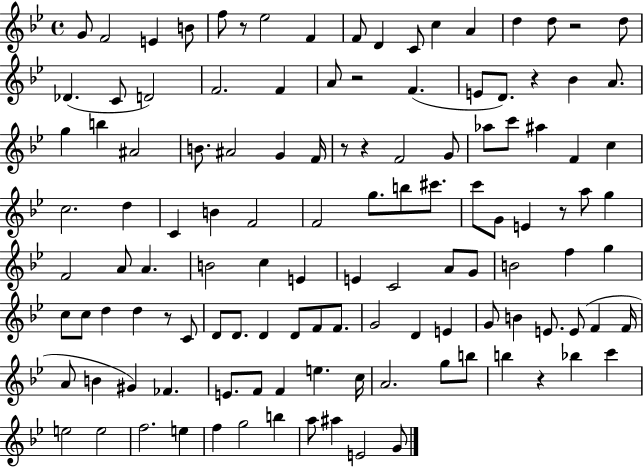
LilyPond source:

{
  \clef treble
  \time 4/4
  \defaultTimeSignature
  \key bes \major
  g'8 f'2 e'4 b'8 | f''8 r8 ees''2 f'4 | f'8 d'4 c'8 c''4 a'4 | d''4 d''8 r2 d''8 | \break des'4.( c'8 d'2) | f'2. f'4 | a'8 r2 f'4.( | e'8 d'8.) r4 bes'4 a'8. | \break g''4 b''4 ais'2 | b'8. ais'2 g'4 f'16 | r8 r4 f'2 g'8 | aes''8 c'''8 ais''4 f'4 c''4 | \break c''2. d''4 | c'4 b'4 f'2 | f'2 g''8. b''8 cis'''8. | c'''8 g'8 e'4 r8 a''8 g''4 | \break f'2 a'8 a'4. | b'2 c''4 e'4 | e'4 c'2 a'8 g'8 | b'2 f''4 g''4 | \break c''8 c''8 d''4 d''4 r8 c'8 | d'8 d'8. d'4 d'8 f'8 f'8. | g'2 d'4 e'4 | g'8 b'4 e'8. e'8( f'4 f'16 | \break a'8 b'4 gis'4) fes'4. | e'8. f'8 f'4 e''4. c''16 | a'2. g''8 b''8 | b''4 r4 bes''4 c'''4 | \break e''2 e''2 | f''2. e''4 | f''4 g''2 b''4 | a''8 ais''4 e'2 g'8 | \break \bar "|."
}